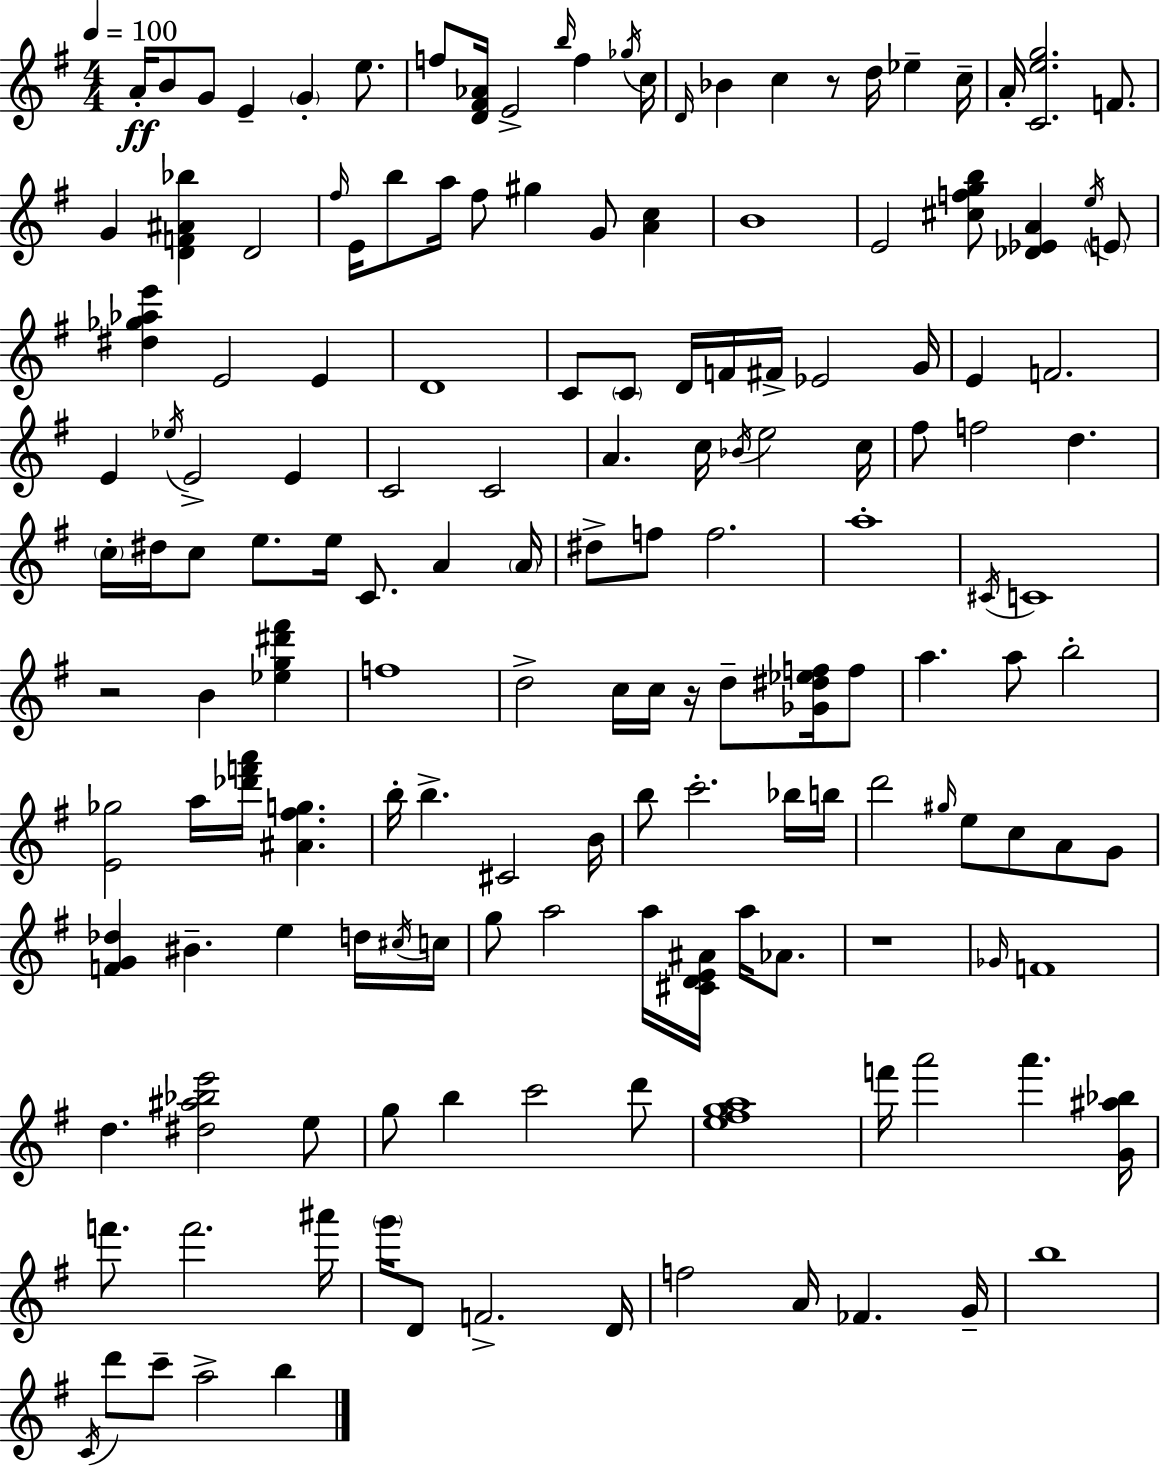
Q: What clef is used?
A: treble